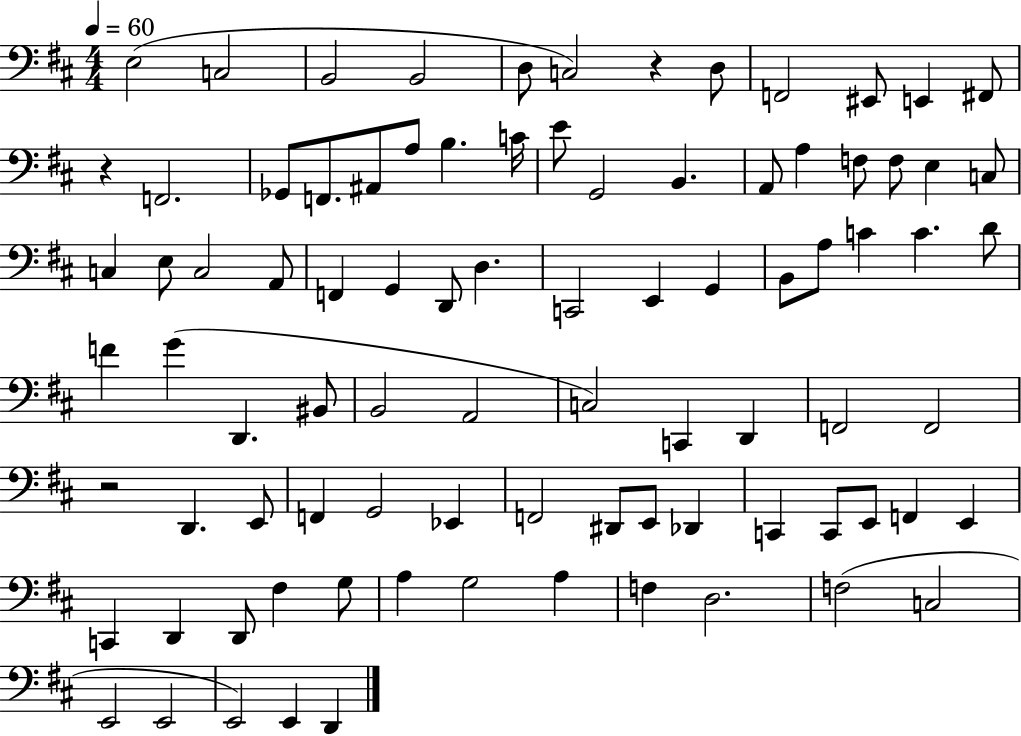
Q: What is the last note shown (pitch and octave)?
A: D2